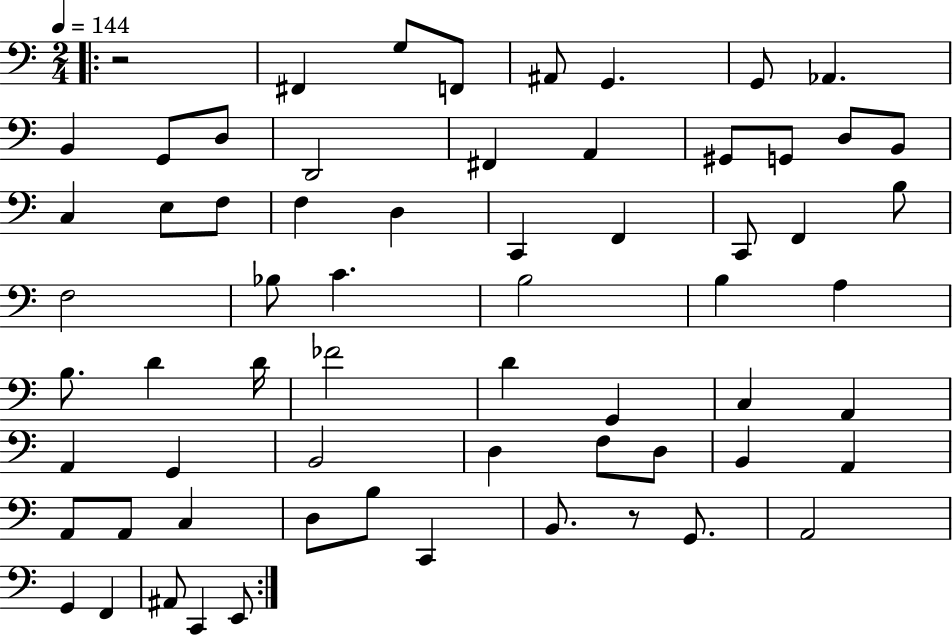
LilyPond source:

{
  \clef bass
  \numericTimeSignature
  \time 2/4
  \key c \major
  \tempo 4 = 144
  \repeat volta 2 { \bar ".|:" r2 | fis,4 g8 f,8 | ais,8 g,4. | g,8 aes,4. | \break b,4 g,8 d8 | d,2 | fis,4 a,4 | gis,8 g,8 d8 b,8 | \break c4 e8 f8 | f4 d4 | c,4 f,4 | c,8 f,4 b8 | \break f2 | bes8 c'4. | b2 | b4 a4 | \break b8. d'4 d'16 | fes'2 | d'4 g,4 | c4 a,4 | \break a,4 g,4 | b,2 | d4 f8 d8 | b,4 a,4 | \break a,8 a,8 c4 | d8 b8 c,4 | b,8. r8 g,8. | a,2 | \break g,4 f,4 | ais,8 c,4 e,8 | }
}